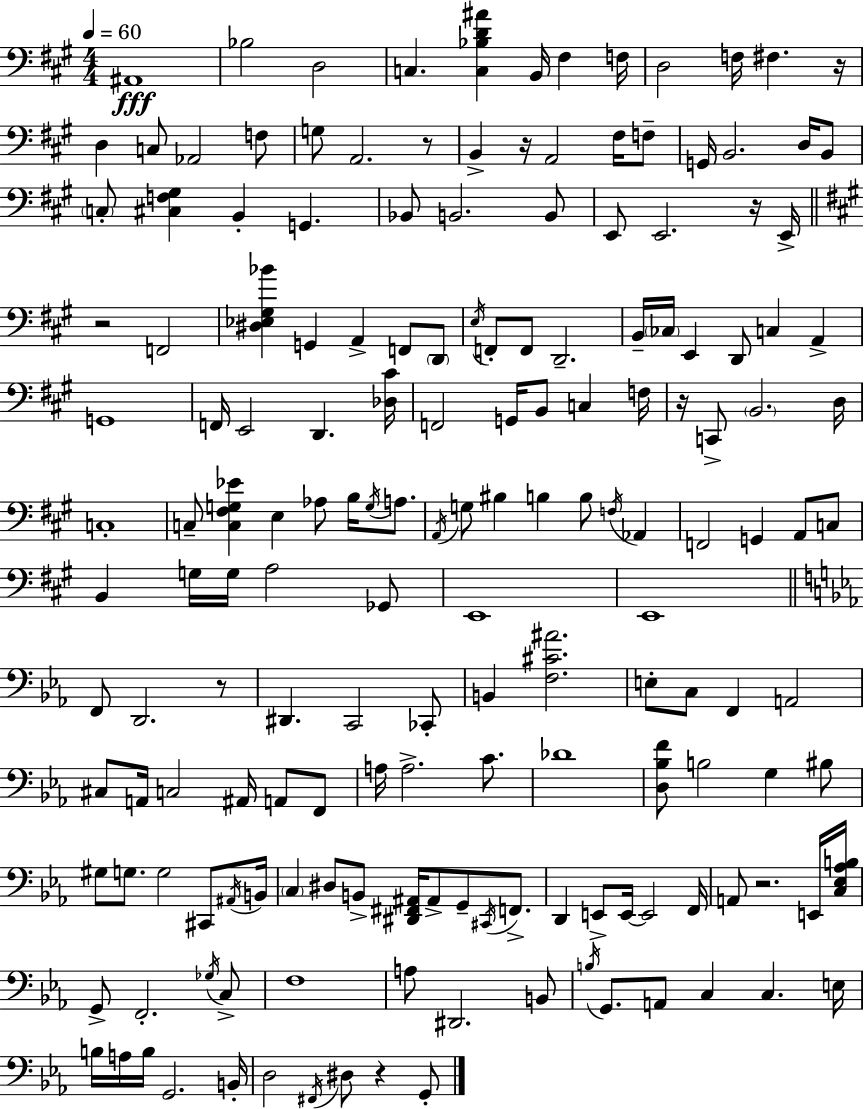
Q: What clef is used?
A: bass